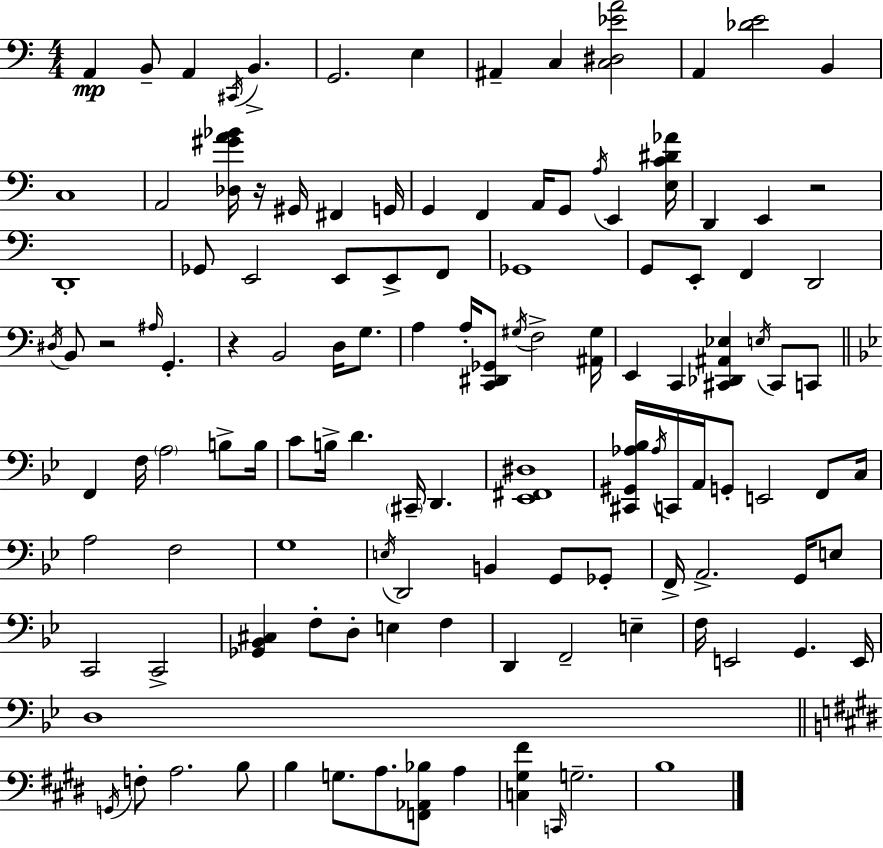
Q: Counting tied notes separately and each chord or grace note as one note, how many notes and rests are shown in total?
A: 121